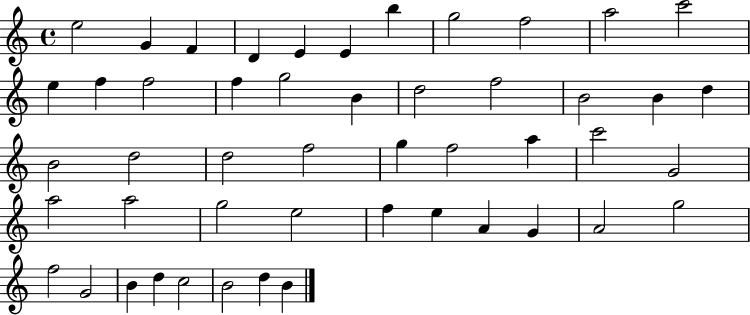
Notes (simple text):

E5/h G4/q F4/q D4/q E4/q E4/q B5/q G5/h F5/h A5/h C6/h E5/q F5/q F5/h F5/q G5/h B4/q D5/h F5/h B4/h B4/q D5/q B4/h D5/h D5/h F5/h G5/q F5/h A5/q C6/h G4/h A5/h A5/h G5/h E5/h F5/q E5/q A4/q G4/q A4/h G5/h F5/h G4/h B4/q D5/q C5/h B4/h D5/q B4/q